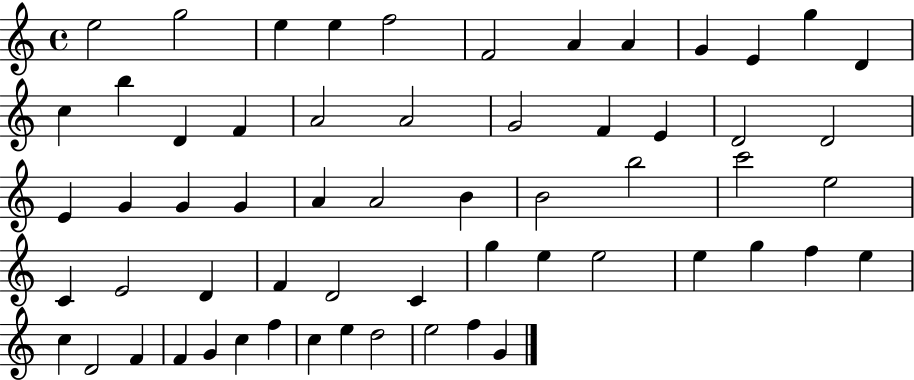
X:1
T:
M:C
L:1/8
K:C
e4 g4 | e2 e2 f4 | F4 A2 A2 | G2 E2 g2 D2 |
c2 b2 D2 F2 | A4 A4 | G4 F2 E2 | D4 D4 |
E2 G2 G2 G2 | A2 A4 B2 | B4 b4 | c'4 e4 |
C2 E4 D2 | F2 D4 C2 | g2 e2 e4 | e2 g2 f2 e2 |
c2 D4 F2 | F2 G2 c2 f2 | c2 e2 d4 | e4 f2 G2 |]